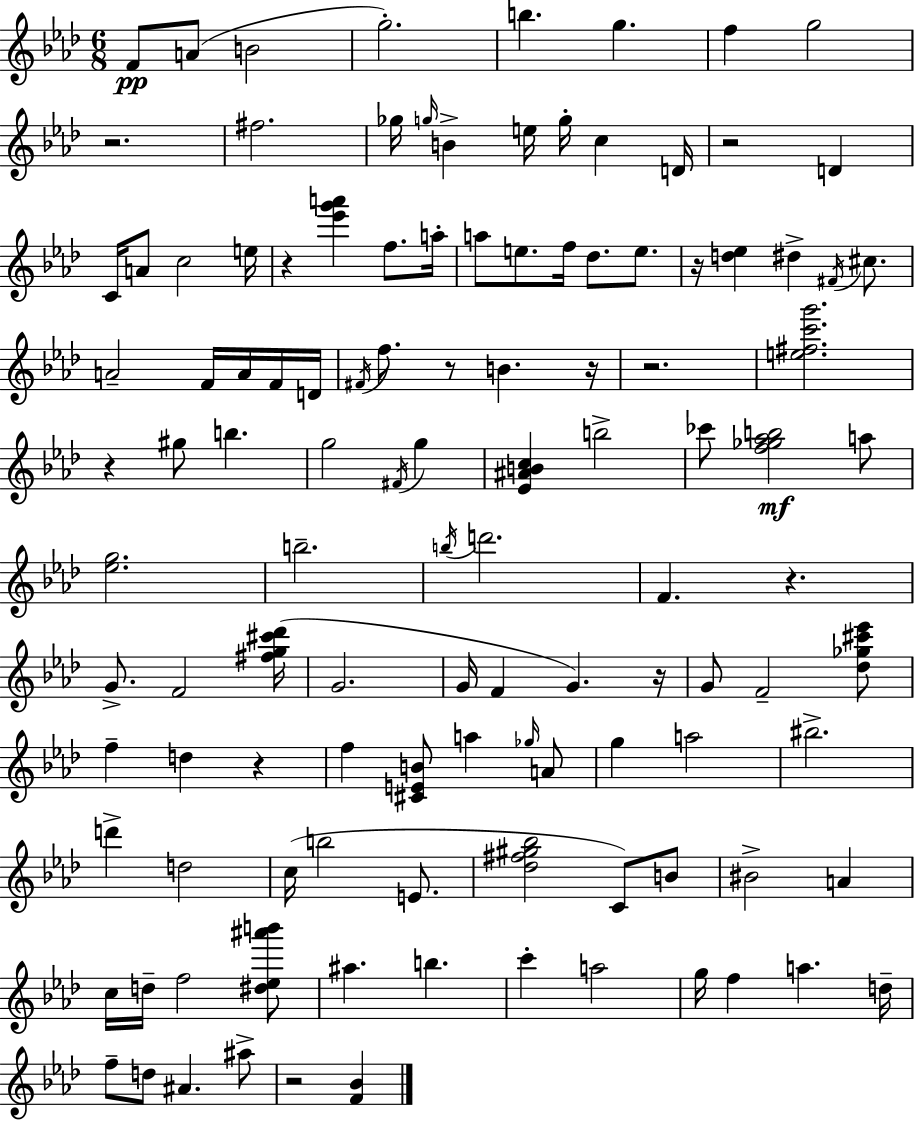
F4/e A4/e B4/h G5/h. B5/q. G5/q. F5/q G5/h R/h. F#5/h. Gb5/s {G5/s} B4/q E5/s G5/s C5/q D4/s R/h D4/q C4/s A4/e C5/h E5/s R/q [Eb6,G6,A6]/q F5/e. A5/s A5/e E5/e. F5/s Db5/e. E5/e. R/s [D5,Eb5]/q D#5/q {F#4/s} C#5/e. A4/h F4/s A4/s F4/s D4/s {F#4/s} F5/e. R/e B4/q. R/s R/h. [E5,F#5,C6,G6]/h. R/q G#5/e B5/q. G5/h {F#4/s} G5/q [Eb4,A#4,B4,C5]/q B5/h Cb6/e [F5,Gb5,Ab5,B5]/h A5/e [Eb5,G5]/h. B5/h. {B5/s} D6/h. F4/q. R/q. G4/e. F4/h [F#5,G5,C#6,Db6]/s G4/h. G4/s F4/q G4/q. R/s G4/e F4/h [Db5,Gb5,C#6,Eb6]/e F5/q D5/q R/q F5/q [C#4,E4,B4]/e A5/q {Gb5/s} A4/e G5/q A5/h B#5/h. D6/q D5/h C5/s B5/h E4/e. [Db5,F#5,G#5,Bb5]/h C4/e B4/e B#4/h A4/q C5/s D5/s F5/h [D#5,Eb5,A#6,B6]/e A#5/q. B5/q. C6/q A5/h G5/s F5/q A5/q. D5/s F5/e D5/e A#4/q. A#5/e R/h [F4,Bb4]/q